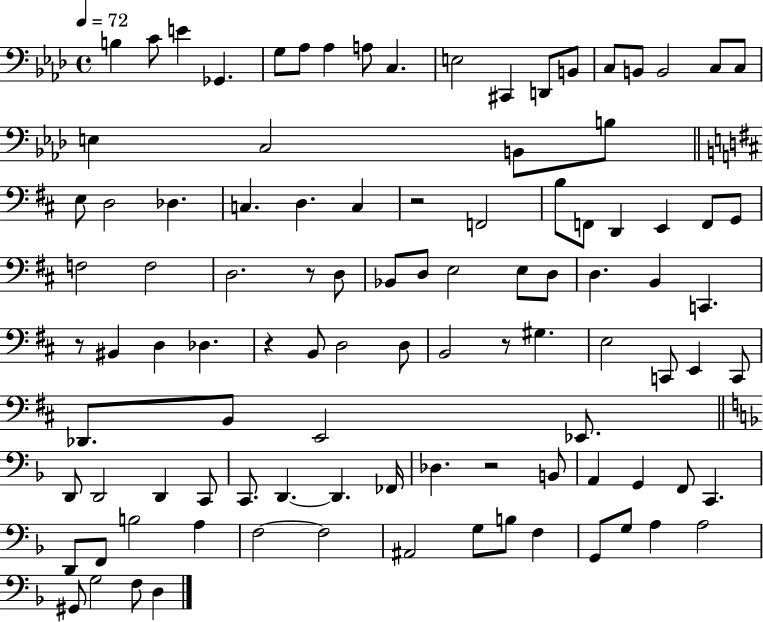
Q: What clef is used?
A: bass